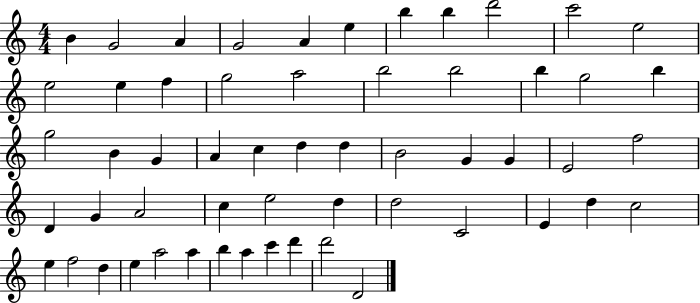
{
  \clef treble
  \numericTimeSignature
  \time 4/4
  \key c \major
  b'4 g'2 a'4 | g'2 a'4 e''4 | b''4 b''4 d'''2 | c'''2 e''2 | \break e''2 e''4 f''4 | g''2 a''2 | b''2 b''2 | b''4 g''2 b''4 | \break g''2 b'4 g'4 | a'4 c''4 d''4 d''4 | b'2 g'4 g'4 | e'2 f''2 | \break d'4 g'4 a'2 | c''4 e''2 d''4 | d''2 c'2 | e'4 d''4 c''2 | \break e''4 f''2 d''4 | e''4 a''2 a''4 | b''4 a''4 c'''4 d'''4 | d'''2 d'2 | \break \bar "|."
}